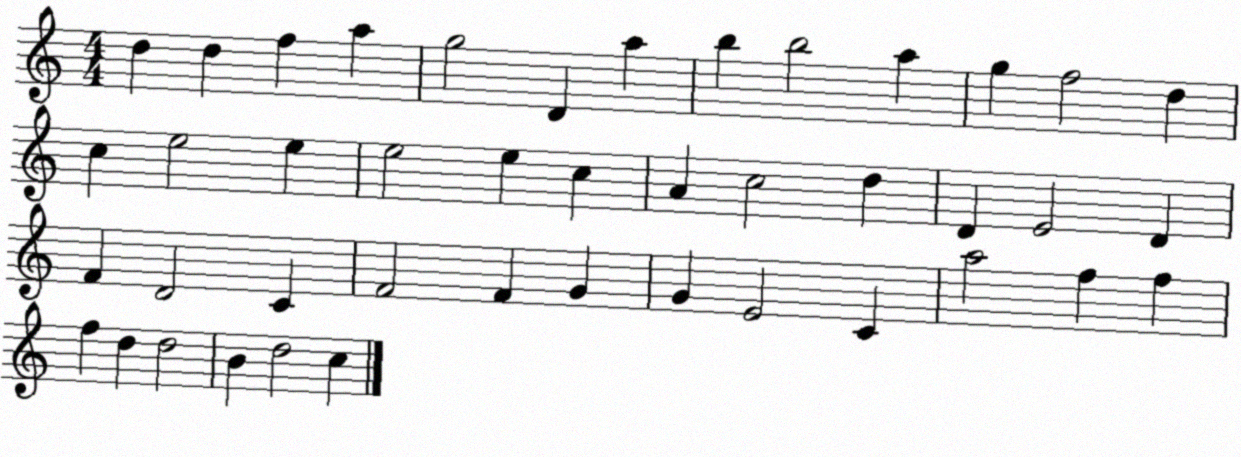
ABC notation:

X:1
T:
M:4/4
L:1/8
K:C
d2 d2 f2 a2 | g4 D2 a2 | b2 b4 a2 | g2 f4 d2 |
c2 e4 e2 | e4 e2 c2 | A2 c4 d2 | D2 E4 D2 |
F2 D4 C2 | F4 F2 G2 | G2 E4 C2 | a4 f2 f2 |
f2 d2 d4 | B2 d4 c2 |]